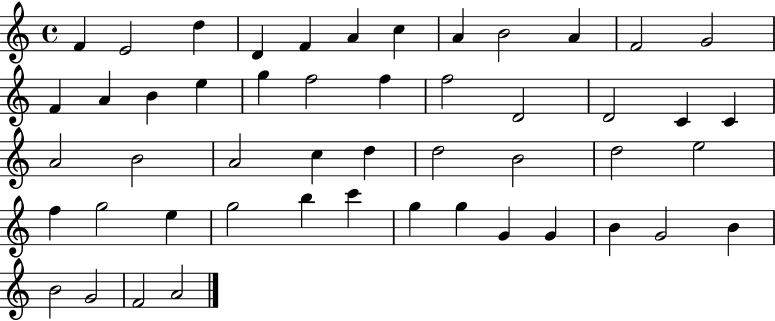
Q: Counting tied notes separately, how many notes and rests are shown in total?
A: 50